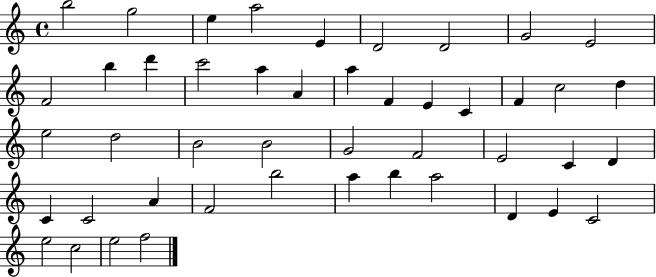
X:1
T:
M:C
L:1/8
K:C
b4 g4 | e2 a4 E2 | D4 D4 | G4 E4 |
F4 b2 d'2 | c'4 a2 A2 | a2 F2 E2 C2 | F2 c4 d2 |
e4 d4 | B4 B4 | G4 F4 | E4 C2 D2 |
C2 C4 A2 | F4 b4 | a2 b2 a4 | D2 E2 C4 |
e4 c4 | e4 f4 |]